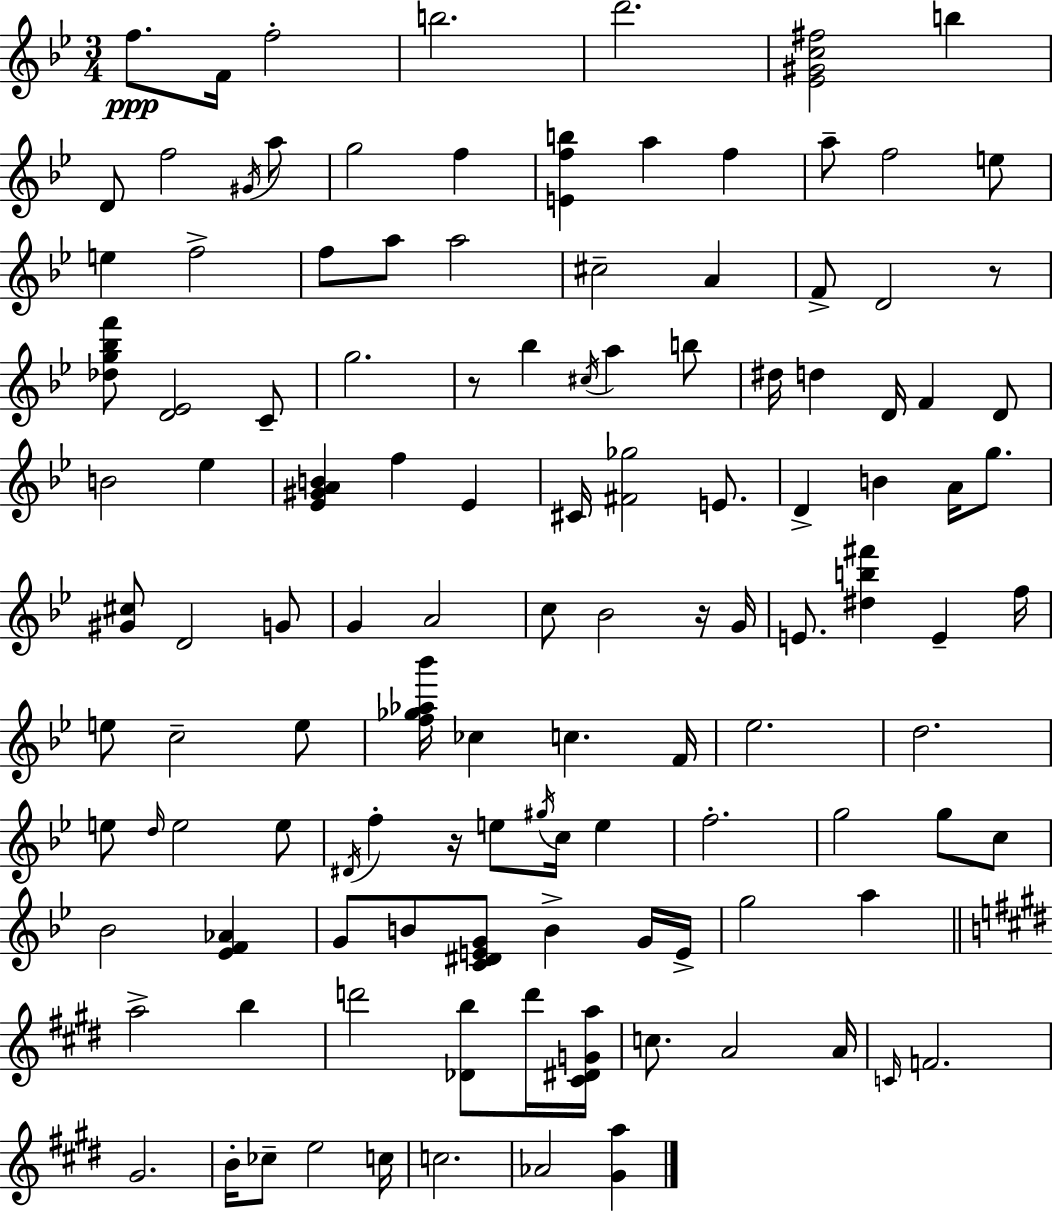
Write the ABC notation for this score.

X:1
T:
M:3/4
L:1/8
K:Gm
!ppp!f3/2 F/2 .f4 | =b6 | d'6 | [E^Gc^f]4 =b2 |
D f4 {/^G/2} a | g4 f2 | [=Ef=b]2 a2 f2 | !tenuto!a f4 =e |
=e2 !accent!f4 | f a a4 | !tenuto!^c4 A2 | !accent!F D4 z |
[_dgbf'] [=DE]4 !tenuto!C | g6 | z b2 {/^c/2} a2 =b | ^d/2 =d2 =D/2 F2 =D |
=B4 e2 | [E^GA=B]2 f2 E2 | ^C/2 [^F_g]4 =E3/2 | !accent!D2 =B2 A/2 g3/2 |
[^G^c] D4 =G | G2 A4 | c B4 z/2 G/2 | =E3/2 [^d=b^f']2 !tenuto!=E2 =f/2 |
=e !tenuto!c4 =e | [f_g_ab']/2 _c2 =c3 F/2 | e6 | d6 |
=e {d/2} =e4 =e | {/^D/2} .f2 z/2 =e {/^g/2} c/2 =e2 | .f6 | g4 g c |
B4 [EF_A]2 | G =B [C^D=EG] !accent!=B2 G/2 !accent!=E/2 | g4 a2 ||
K:E
!accent!a4 b2 | =d'4 [_Db] =d'/2 [C^D=Ga]/2 | =c3/2 A4 A/2 | {=C/2} =F6 |
G6 | .B/2 !tenuto!_c e4 =c/2 | =c6 | _A4 [G=a]2 |]